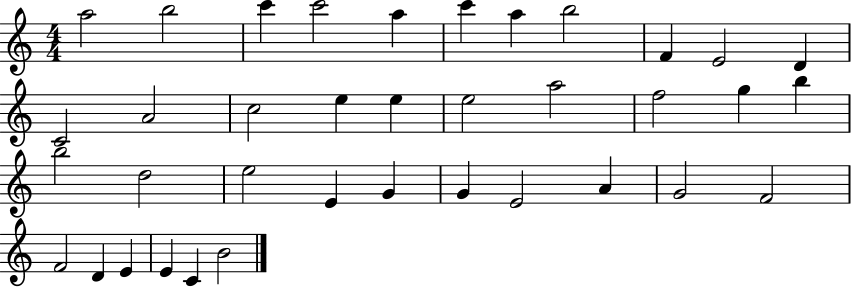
{
  \clef treble
  \numericTimeSignature
  \time 4/4
  \key c \major
  a''2 b''2 | c'''4 c'''2 a''4 | c'''4 a''4 b''2 | f'4 e'2 d'4 | \break c'2 a'2 | c''2 e''4 e''4 | e''2 a''2 | f''2 g''4 b''4 | \break b''2 d''2 | e''2 e'4 g'4 | g'4 e'2 a'4 | g'2 f'2 | \break f'2 d'4 e'4 | e'4 c'4 b'2 | \bar "|."
}